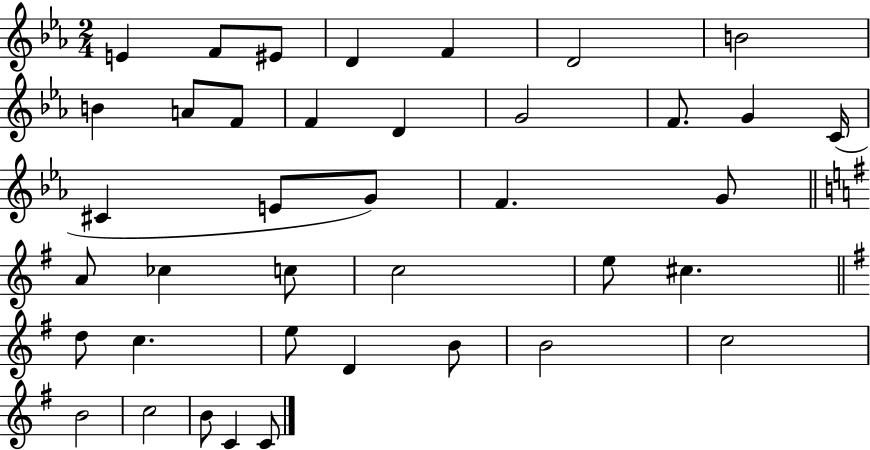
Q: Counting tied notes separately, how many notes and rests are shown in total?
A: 39